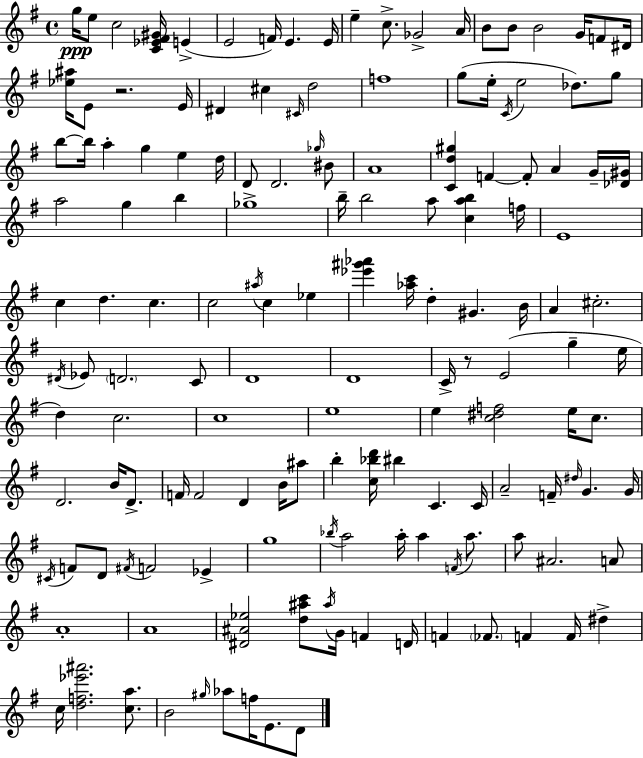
X:1
T:
M:C
L:1/8
K:Em
!ppp!g/2 e c4 [C_EF^G]/2 (!accent!=E2 | E4 =F/2) E3 E/2 | !tenuto!e2 !accent!c3/2 !accent!_G4 A/2 | B B B4 G/2 =F ^D/2 |
[_e^a]/2 =E z6 =E/2 | ^D2 ^c2 {^C/2} =d4 | =f8 | (g .e/2 {/C/2} e4 _d3/2) g |
b- b/2 .a2 g2 e2 d/2 | D D6 {_g/2} ^B | A8 | [Cd^g]2 =F2- .=F A2 !tenuto!=G/2 [_D^G]/2 |
a4 g2 b2 | !accent!_g8 | !tenuto!b/2 b4 a [cab]2 =f/2 | E8 |
c2 d3 c3 | c4 {/^a/2} c2 _e2 | [_e'^g'_a']2 [_ac']/2 .d2 ^G3 B/2 | A2 .^c6 |
{/^D/2} _E =D6 C | D8 | D8 | !accent!C/2 z (E4 !tenuto!g2 e/2 |
d2) c6 | c8 | e8 | e2 [c^d=f]4 e/2 c3/2 |
D6 B/2 !accent!D3/2 | =F/2 =F4 D2 B/2 ^a | .b2 [c_bd']/2 ^b2 C3 C/2 | !tenuto!A4 !tenuto!=F/2 {^d/2} G3 G/2 |
{/^C/2} =F D {/^F/2} =F4 !accent!_E2 | g8 | {/_b/2} a4 .a/2 a2 {/=F/2} a3/2 | a ^A6 =A |
.A8 | A8 | [^D^A_e]4 [=d^ac'] {/^a/2} G/2 =F2 =D/2 | =F2 _F3/2 =F2 =F/2 !accent!^d2 |
c/2 [d=f_e'^a']6 [c=a]3/2 | B4 {^g/2} _a =f/2 E3/2 D |]